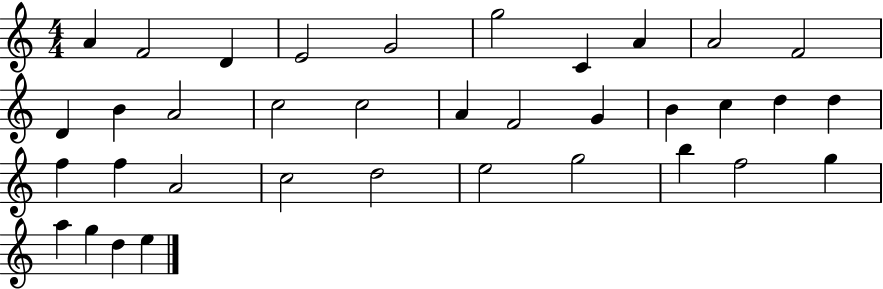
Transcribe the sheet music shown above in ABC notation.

X:1
T:
M:4/4
L:1/8
K:C
A2 F4 D2 | E4 G4 | g4 C2 A2 | A4 F4 |
D2 B2 A4 | c4 c4 | A2 F4 G2 | B2 c2 d2 d2 |
f2 f2 A4 | c4 d4 | e4 g4 | b2 f4 g2 |
a2 g2 d2 e2 |]